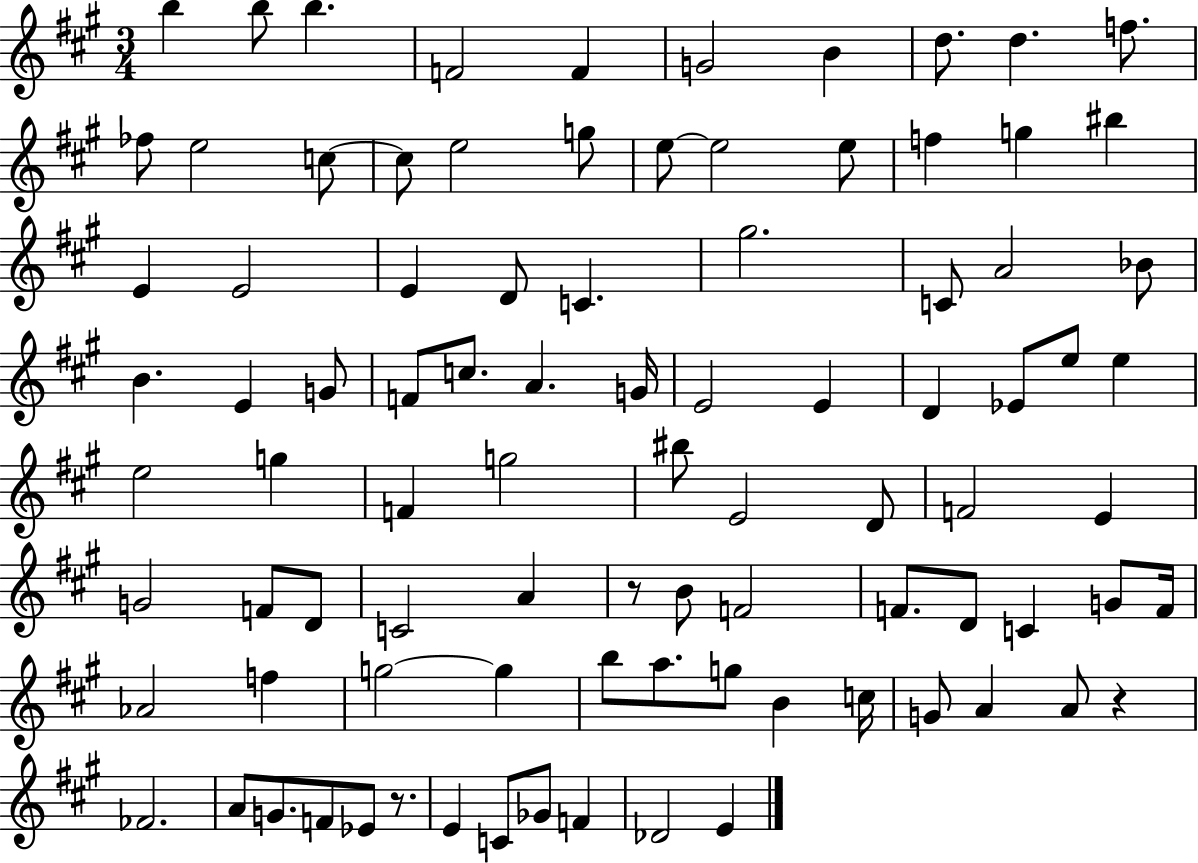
B5/q B5/e B5/q. F4/h F4/q G4/h B4/q D5/e. D5/q. F5/e. Fb5/e E5/h C5/e C5/e E5/h G5/e E5/e E5/h E5/e F5/q G5/q B#5/q E4/q E4/h E4/q D4/e C4/q. G#5/h. C4/e A4/h Bb4/e B4/q. E4/q G4/e F4/e C5/e. A4/q. G4/s E4/h E4/q D4/q Eb4/e E5/e E5/q E5/h G5/q F4/q G5/h B#5/e E4/h D4/e F4/h E4/q G4/h F4/e D4/e C4/h A4/q R/e B4/e F4/h F4/e. D4/e C4/q G4/e F4/s Ab4/h F5/q G5/h G5/q B5/e A5/e. G5/e B4/q C5/s G4/e A4/q A4/e R/q Fb4/h. A4/e G4/e. F4/e Eb4/e R/e. E4/q C4/e Gb4/e F4/q Db4/h E4/q